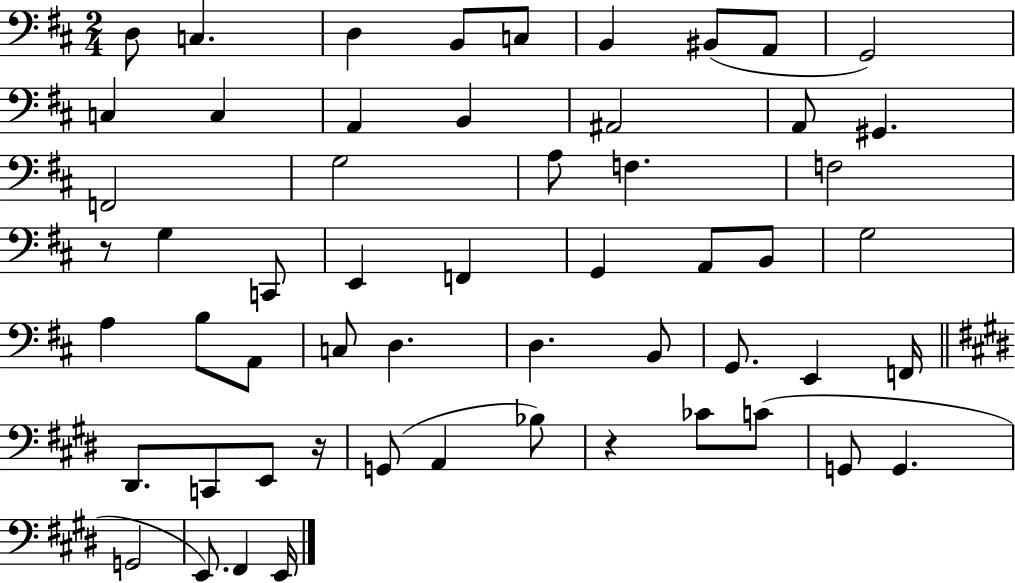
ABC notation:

X:1
T:
M:2/4
L:1/8
K:D clef=bass
D, =C,3 | D,2 B,, =C, | B,,2 (^B,, A,, | G,,4) |
=C,2 =C,2 | A,,2 B,,2 | ^A,,4 | A,, ^G,,3 |
=F,,4 | G,4 | A, =F,3 | =F,4 |
z G,2 =C,, | E,,2 =F,,2 | G,,2 A,, B,, | G,4 |
A,2 B, A,, | =C, D,3 | D,3 B,, | G,,3/2 E,,2 =F,,/2 ||
K:E clef=bass
D,,3/2 =C,, E,, z/2 | (=G,, A,,2 _B,) | z2 _C (=C | =G,, =G,,3 |
=G,,4 | E,,3/2) F,,2 E,,/2 |]